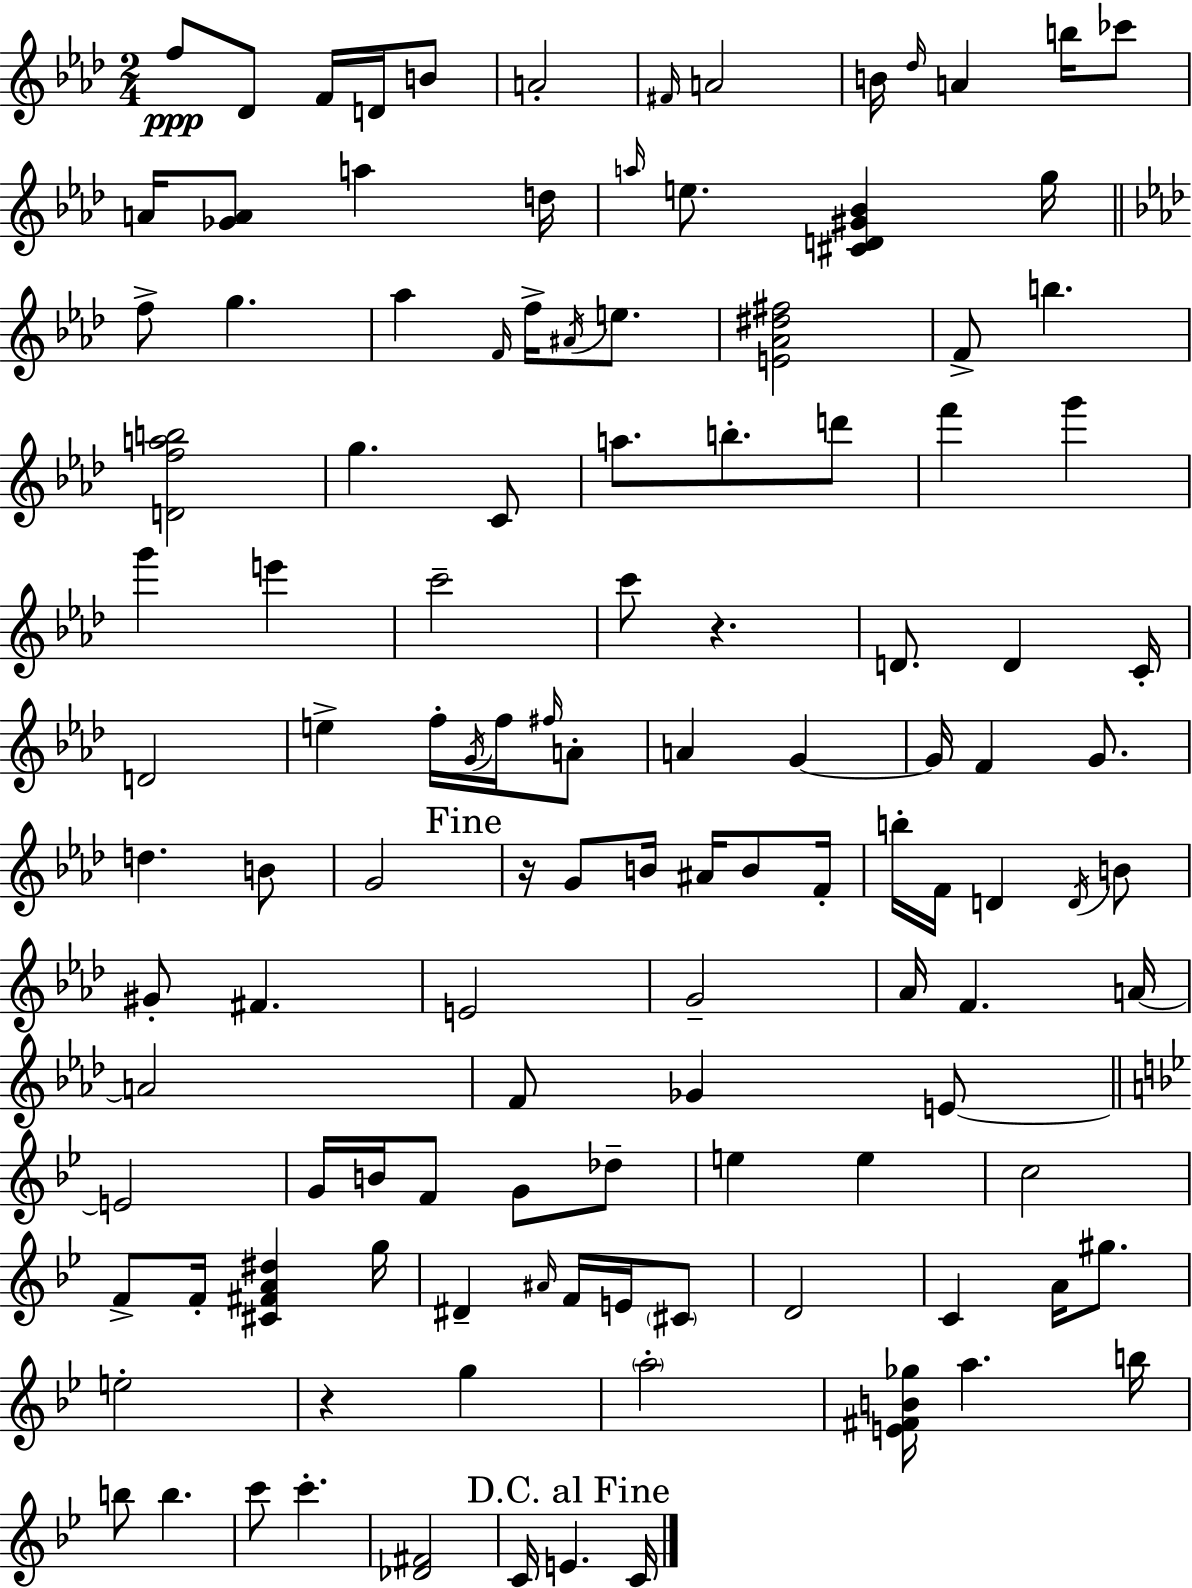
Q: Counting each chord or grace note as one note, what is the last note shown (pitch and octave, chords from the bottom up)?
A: C4